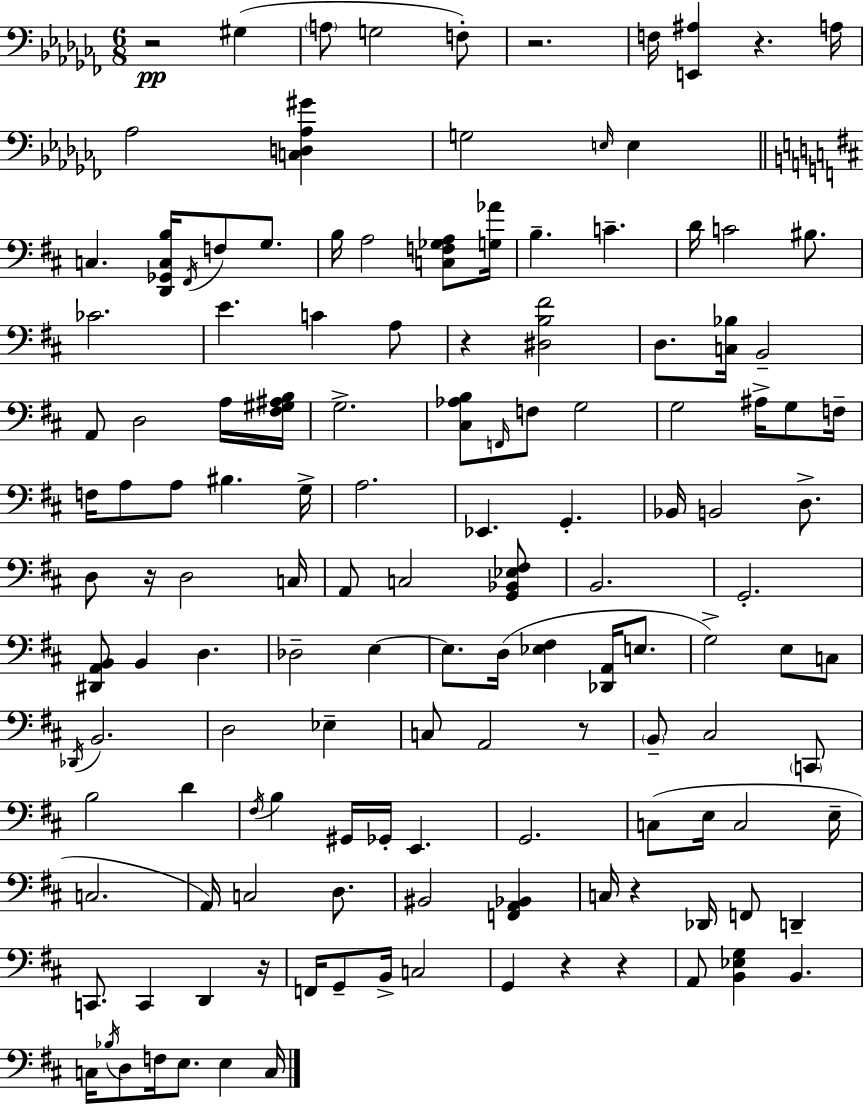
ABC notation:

X:1
T:
M:6/8
L:1/8
K:Abm clef=bass
!pp!z4 (^G,2 | =A, =G,4 .=F,) | z6 | =F,/2 [=E,,^A,]2 z3 =A,/2 |
A,4 [=C,=D,A,^G]2 | =G,4 {=E,/2} =E,2 ||
K:Bm clef=bass
=C,3 [D,,_G,,=C,B,]/2 {/F,,/2} =F, =G,3/2 | B,/2 A,4 [=C,=F,_G,A,] [=G,_A]/2 | !tenuto!B,3 !tenuto!=C3 | D/2 =C4 ^B,3/2 |
_C6 | E3 =C2 A, | z2 [^D,B,F]4 | D,3/2 [=C,_B,]/2 !tenuto!=B,,4 |
A,, D,4 A,/2 [F,^G,^A,B,]/2 | !accent!G,6 | [C,_A,B,] {=F,,/2} =F, G,4 | G,4 !accent!^A,/2 G, !tenuto!=F,/2 |
=F,/2 A, A, ^B,3 !accent!G,/2 | A,6 | _E,,3 .G,,3 | _B,,/2 =B,,4 !accent!D,3/2 |
D, z/2 D,4 =C,/2 | A,, =C,4 [G,,_B,,_E,F,] | B,,6 | .G,,6 |
[^D,,A,,B,,] B,,2 =D,3 | !tenuto!_D,4 E,2- | E,3/2 (D,/2 [_E,F,]2 [_D,,A,,]/2 =E,3/2 | !accent!G,4) E, =C, |
{/_D,,/2} B,,6 | D,4 !tenuto!_E,2 | =C, A,,4 z | !tenuto!B,, C,4 =C,, |
B,4 D2 | {/F,/2} B,2 ^G,,/2 ._G,,/2 E,,3 | G,,6 | (=C, E,/2 =C,4 !tenuto!E,/2 |
=C,6 | A,,/2) =C,4 D,3/2 | ^B,,4 [=F,,A,,_B,,]2 | =C,/2 z2 _D,,/2 =F,, !tenuto!=D,,2 |
=C,,3/2 =C,,2 D,,2 z/2 | =F,,/2 !tenuto!G,, !accent!B,,/2 =C,4 | G,,2 z2 z2 | A,, [B,,_E,G,]2 B,,3 |
=C,/2 {/_B,/2} D, =F,/2 E,3/2 E,2 =C,/2 |]